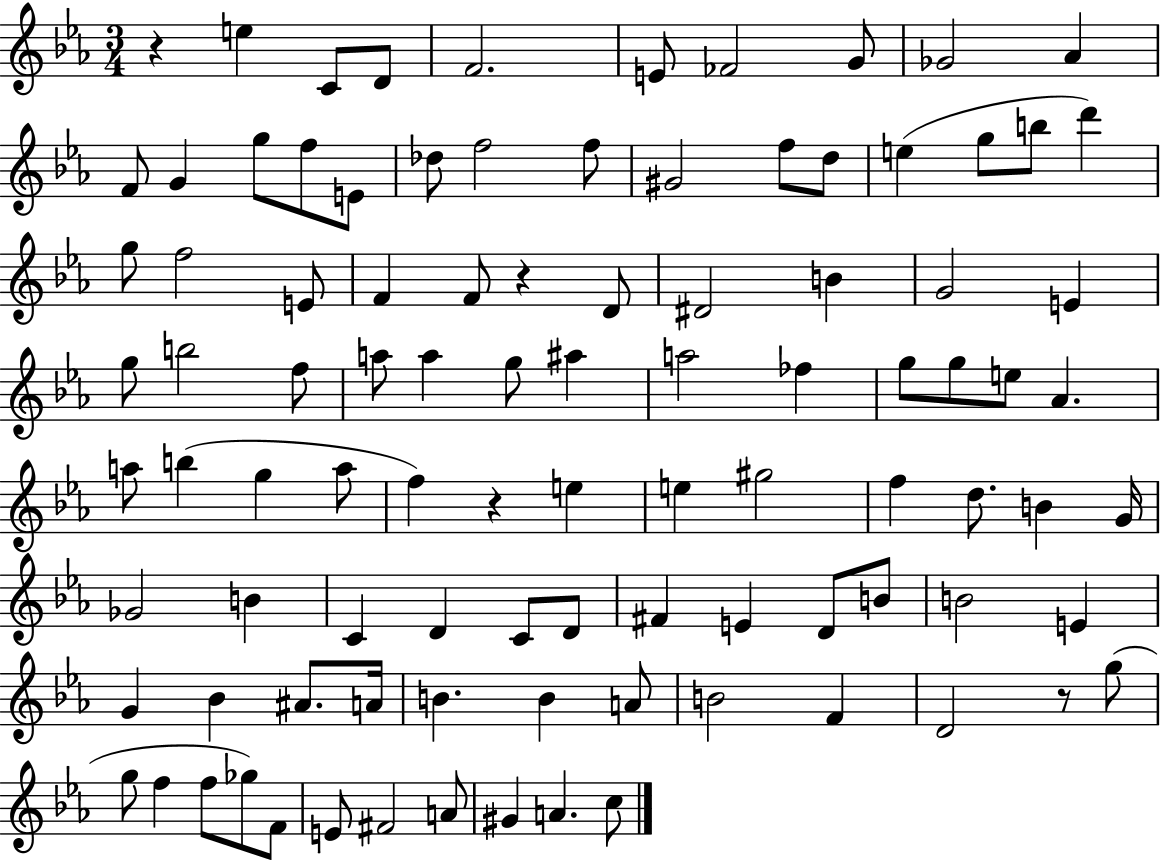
R/q E5/q C4/e D4/e F4/h. E4/e Fb4/h G4/e Gb4/h Ab4/q F4/e G4/q G5/e F5/e E4/e Db5/e F5/h F5/e G#4/h F5/e D5/e E5/q G5/e B5/e D6/q G5/e F5/h E4/e F4/q F4/e R/q D4/e D#4/h B4/q G4/h E4/q G5/e B5/h F5/e A5/e A5/q G5/e A#5/q A5/h Fb5/q G5/e G5/e E5/e Ab4/q. A5/e B5/q G5/q A5/e F5/q R/q E5/q E5/q G#5/h F5/q D5/e. B4/q G4/s Gb4/h B4/q C4/q D4/q C4/e D4/e F#4/q E4/q D4/e B4/e B4/h E4/q G4/q Bb4/q A#4/e. A4/s B4/q. B4/q A4/e B4/h F4/q D4/h R/e G5/e G5/e F5/q F5/e Gb5/e F4/e E4/e F#4/h A4/e G#4/q A4/q. C5/e